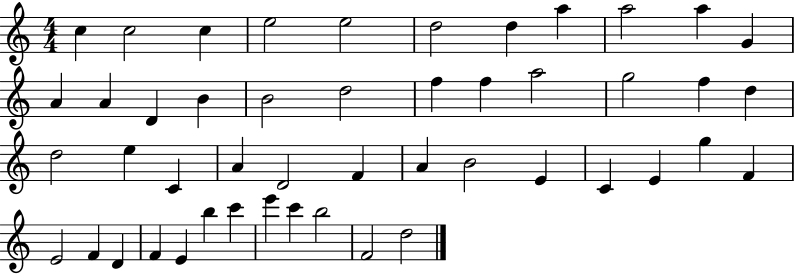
X:1
T:
M:4/4
L:1/8
K:C
c2 c4 c2 | e4 e4 | d4 d2 a2 | a4 a2 G2 |
A2 A2 D2 B2 | B4 d4 | f2 f2 a4 | g4 f2 d2 |
d4 e2 C2 | A2 D4 F2 | A2 B4 E2 | C2 E2 g2 F2 |
E4 F2 D2 | F2 E2 b2 c'2 | e'2 c'2 b4 | F4 d4 |]